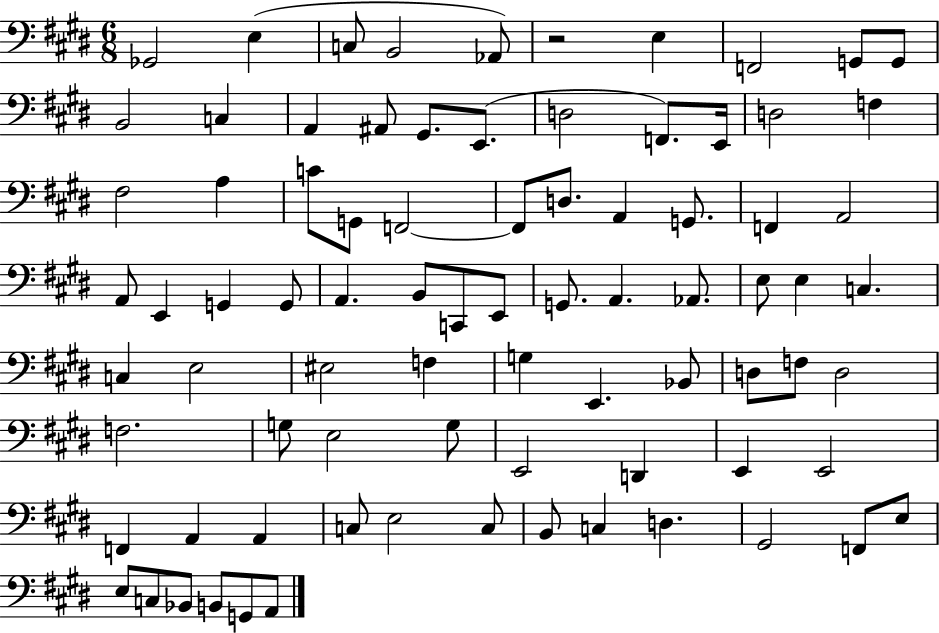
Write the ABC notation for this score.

X:1
T:
M:6/8
L:1/8
K:E clef=bass
_G,,4 (E,2 | =C, B,,4 _A,,) | z4 E,2 | =F,,4 =G,, =G,, |
B,,4 =C,2 | A,,2 ^A,, G,,3/2 (E,,3/2 | =D,4 =F,,3/2) E,,/2 | =D,4 =F,2 |
F,4 A,2 | =C =G,, =F,,4- | =F,, =D,3/2 A,,2 =G,,3/2 | =F,,2 A,,4 |
A,, E,,2 =G,,2 =G,, | A,,3 B,, =C,, E,, | =G,,3/2 A,,3 _A,,3/2 | E, E,2 =C,3 |
=C,2 E,4 | ^E,4 =F,2 | =G,2 E,,3 _B,, | =D, =F, =D,4 |
=F,6 | =G, E,4 =G, | E,,4 =D,,2 | E,,2 E,,4 |
=F,,2 A,,2 A,,2 | =C, E,4 =C, | B,, =C,2 =D,3 | G,,4 =F,, E, |
E, =C, _B,, =B,, =G,, A,, |]